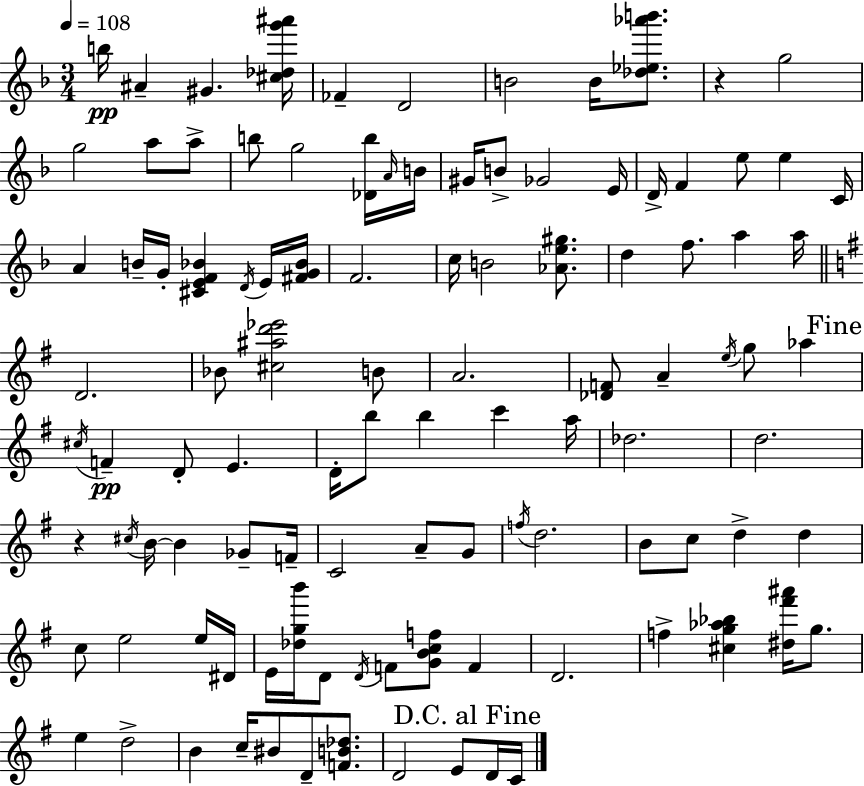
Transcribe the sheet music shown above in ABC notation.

X:1
T:
M:3/4
L:1/8
Q:1/4=108
K:Dm
!pp!=b/2 !tenuto!^A2 ^G3 [^c_d=g'^a']/2 | !tenuto!_F2 D4 | =B4 =B/2 [_d_e_a'=b']3/2 | z2 g4 |
g4 a !accent!a | =b g4 [_D=b]/2 {A/2} =B/2 | ^G/2 !accent!=B _G4 E/2 | !accent!D/2 F2 e e2 C/2 |
A2 !tenuto!=B/2 .G/2 [^CEF_B]2 {/D/2} E/2 [^FG_B]/2 | F6 | c/2 =B4 [_Ae^g]3/2 | d2 f3/2 a2 a/2 ||
K:Em
D6 | _B [^c^ad'_e']4 =B | A6 | [_D=F] !tenuto!A2 {/e/2} g _a2 "^Fine"|
{/^c/2} !pp!!tenuto!=F2 .D E3 | .D/2 b b2 c'2 a/2 | _d6 | d6 |
z2 {/^c/2} B/2- B2 !tenuto!_G !tenuto!=F/2 | C4 !tenuto!A G | {/=f/2} d6 | B c !accent!d2 d2 |
c e4 e/2 ^D/2 | E/2 [_dgb']/2 =D {/=D/2} =F [GBc=f] =F2 | D6 | !accent!=f2 [^cg_a_b]2 [^d^f'^a']/2 g3/2 |
e2 !accent!d4 | B2 !tenuto!c/2 ^B !tenuto!D [=F=B_d]3/2 | D4 E D/2 C/2 "^D.C. al Fine"|]